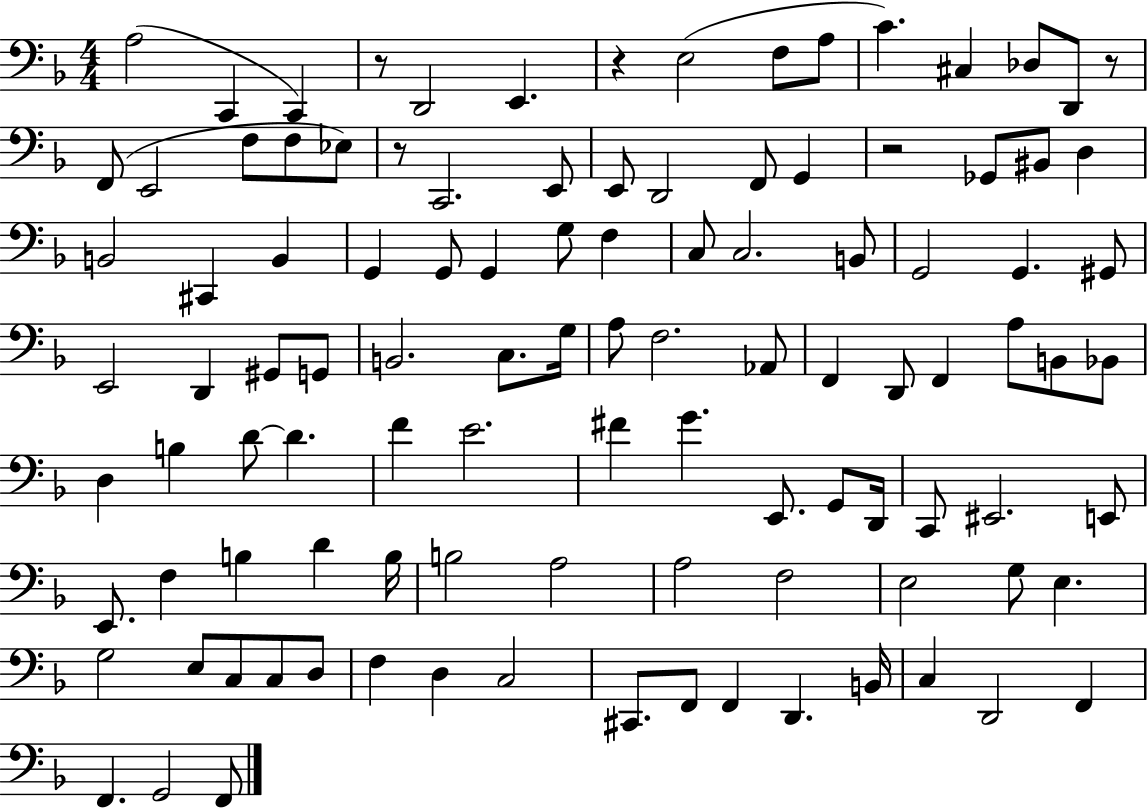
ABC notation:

X:1
T:
M:4/4
L:1/8
K:F clef=bass
(A,4 C,,2 C,,2) | z D,,4 E,,3 | z2 (E,4 F, A, | C3) ^C,2 _D, =D,, z |
(F,, E,,4 F, F, _E,) | z C,,6 E,, | E,, D,,4 F,, G,,2 | z4 _G,, ^B,, D,2 |
=B,,4 ^C,,2 =B,,2 | G,,2 G,, G,,2 G, F,2 | C, C,6 =B,, | G,,4 G,,3 ^G,, |
E,,4 D,,2 ^G,, =G,, | =B,,6 C,3/2 G,/2 | A, F,6 _A,, | F,,2 D,, F,,2 A, =B,, _B,, |
D,2 =B,2 D- D3 | F2 E6 | ^F2 G3 E,,3/2 G,, D,,/2 | C,, ^E,,6 =E,, |
E,,3/2 F,2 =B,2 D2 =B,/2 | =B,4 A,4 | A,4 F,4 | E,4 G, E,3 |
G,4 E, C, C, D, | F,2 D,2 C,4 | ^C,,3/2 F,, F,,2 D,,3 =B,,/2 | C,2 D,,4 F,,2 |
F,,3 G,,4 F,, |]